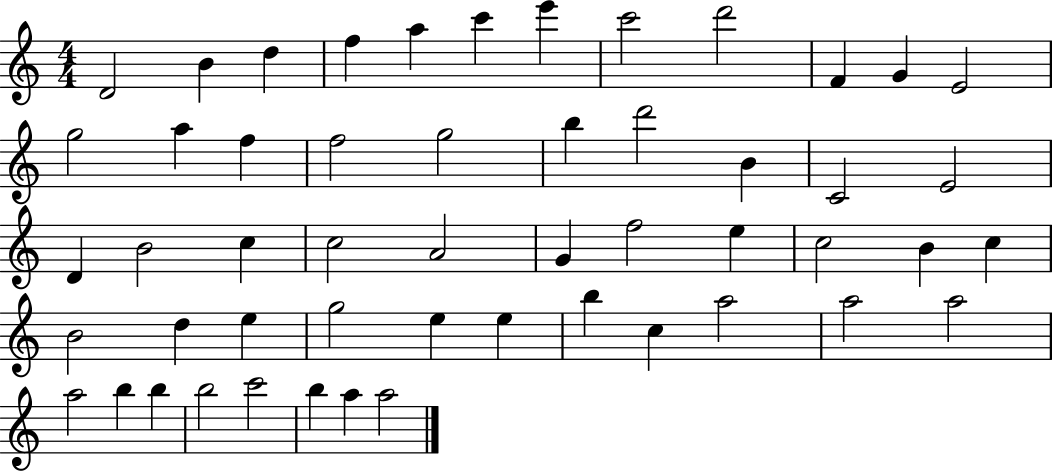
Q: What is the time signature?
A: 4/4